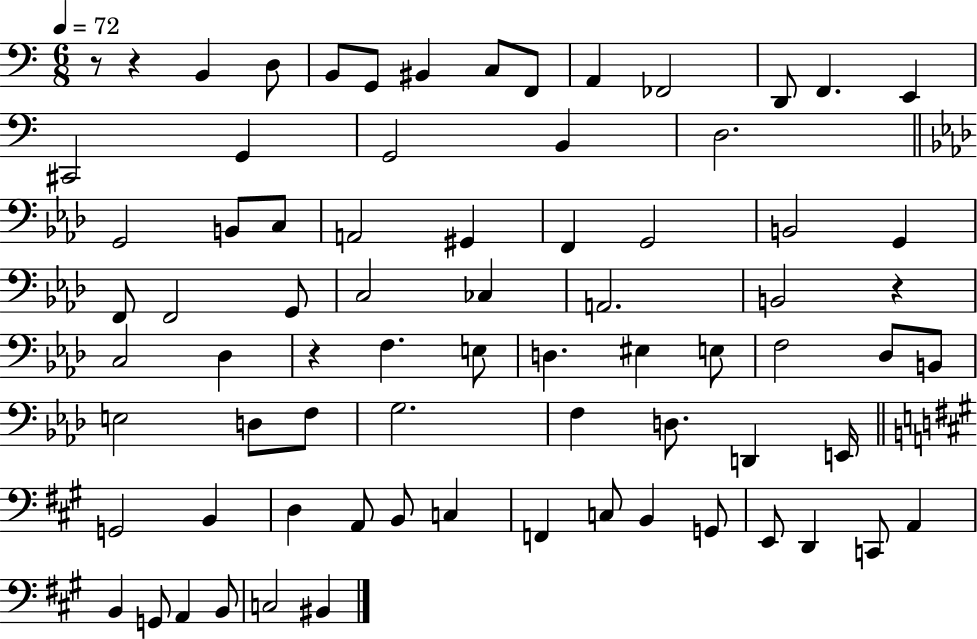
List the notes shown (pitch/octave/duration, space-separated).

R/e R/q B2/q D3/e B2/e G2/e B#2/q C3/e F2/e A2/q Fb2/h D2/e F2/q. E2/q C#2/h G2/q G2/h B2/q D3/h. G2/h B2/e C3/e A2/h G#2/q F2/q G2/h B2/h G2/q F2/e F2/h G2/e C3/h Cb3/q A2/h. B2/h R/q C3/h Db3/q R/q F3/q. E3/e D3/q. E#3/q E3/e F3/h Db3/e B2/e E3/h D3/e F3/e G3/h. F3/q D3/e. D2/q E2/s G2/h B2/q D3/q A2/e B2/e C3/q F2/q C3/e B2/q G2/e E2/e D2/q C2/e A2/q B2/q G2/e A2/q B2/e C3/h B#2/q